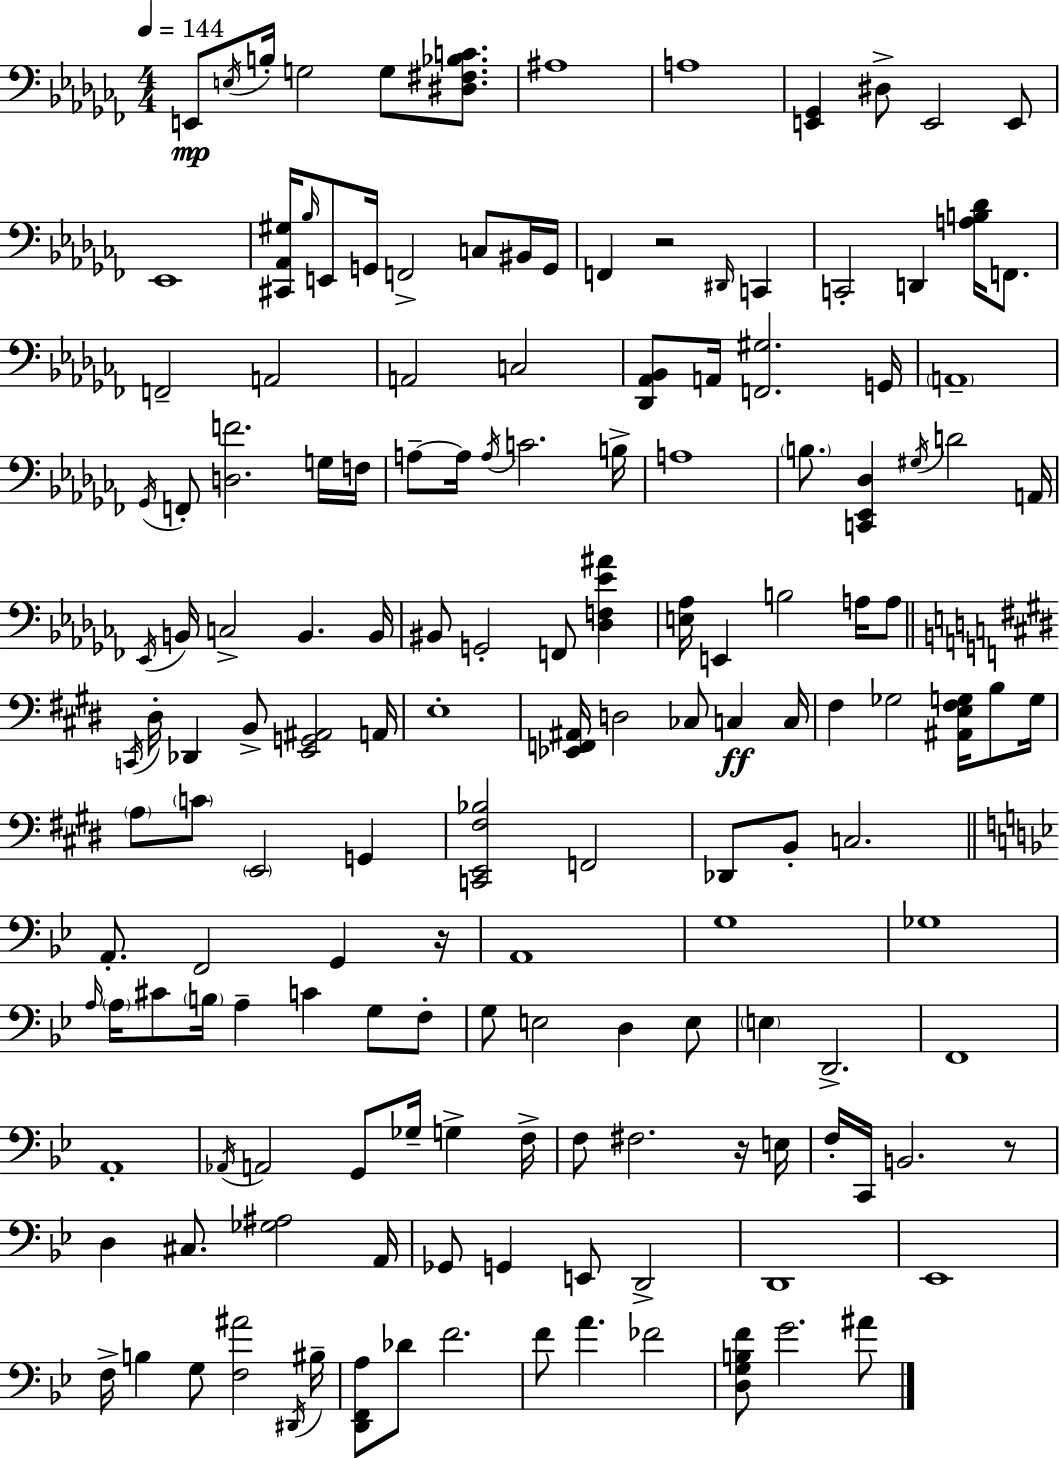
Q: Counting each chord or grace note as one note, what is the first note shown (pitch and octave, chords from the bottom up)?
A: E2